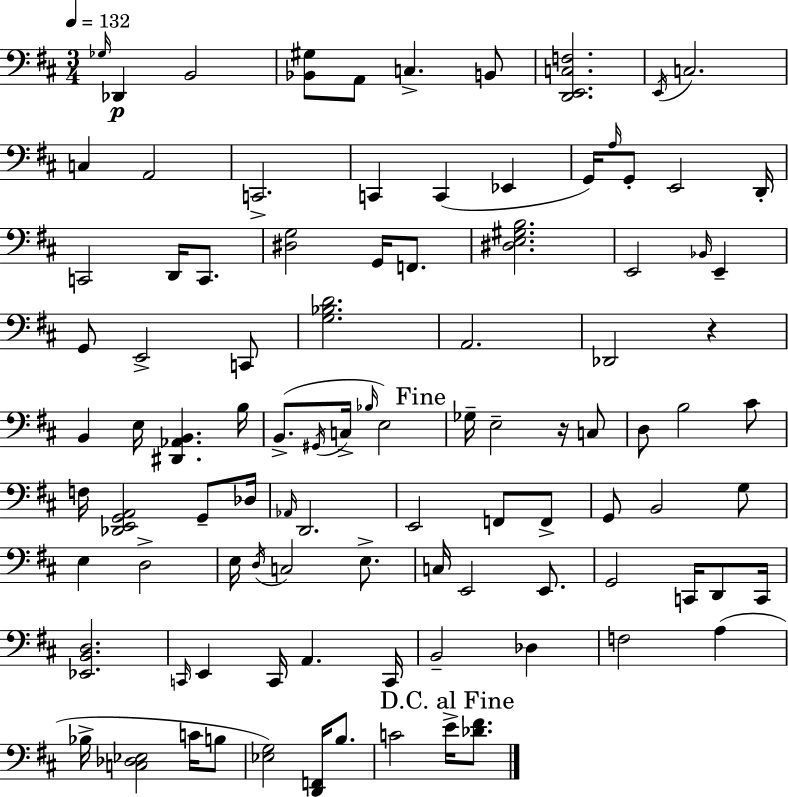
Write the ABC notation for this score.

X:1
T:
M:3/4
L:1/8
Q:1/4=132
K:D clef=bass
{_G,/2} !p!_D,,2 B,,4 | [_B,,^G,] A,, !accent!=C,3 =B,, | [D,,E,,=C,=F,]6 | {/E,,/2} =C,6 |
=C,2 A,,4 | !accent!=C,,6 | =C,,2 (=C,,2 _E,,2 | G,,/2) {A,/2} .G,, E,,4 .D,,/2 |
=C,,4 D,,/2 =C,,3/2 | [^D,G,]4 G,,/2 =F,,3/2 | [^D,E,^G,B,]6 | E,,4 {_B,,/2} !tenuto!E,,2 |
G,, !accent!E,,4 =C,, | [G,_B,D]6 | A,,6 | _D,,4 z2 |
B,,2 E,/2 [^D,,_A,,B,,]3 B,/2 | (!accent!B,,3/2 {/^G,,/2} !accent!=C,/2 {_B,/2} E,4) "^Fine"| !tenuto!_G,/2 !tenuto!E,4 z/2 =C, | D, B,4 C |
=F,/2 [_D,,E,,G,,A,,]4 !tenuto!G,, _D,/2 | {_A,,/2} D,,6 | E,,4 =F,, !accent!=F,, | G,, B,,4 G, |
E,2 !accent!D,4 | E,/2 {/D,/2} =C,4 !accent!E,3/2 | =C,/2 E,,4 E,,3/2 | G,,4 =C,,/2 D,, =C,,/2 |
[_E,,B,,D,]6 | {=C,,/2} E,,2 =C,,/2 A,,3 =C,,/2 | !tenuto!B,,4 _D,2 | =F,4 (A,2 |
!accent!_B,/2 [=C,_D,_E,]4 =C/2 =B, | [_E,G,]4) [D,,=F,,]/2 B,3/2 | =C4 !accent!E/2 [_DF]3/2 "^D.C. al Fine"|]